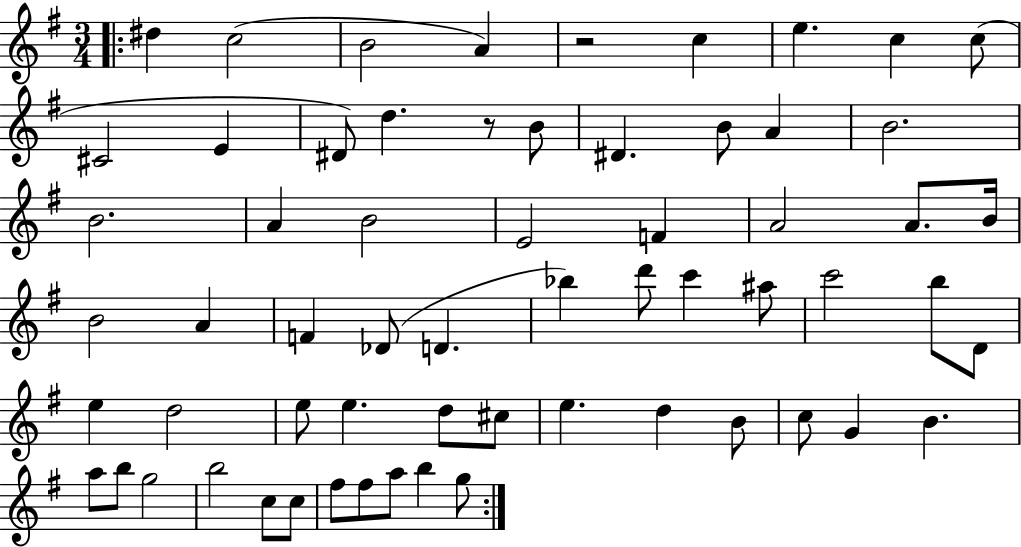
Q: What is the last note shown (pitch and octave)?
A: G5